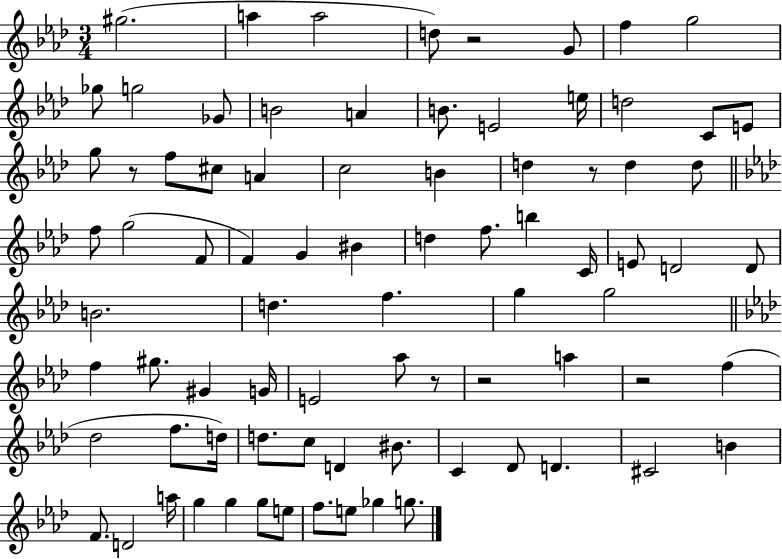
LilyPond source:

{
  \clef treble
  \numericTimeSignature
  \time 3/4
  \key aes \major
  gis''2.( | a''4 a''2 | d''8) r2 g'8 | f''4 g''2 | \break ges''8 g''2 ges'8 | b'2 a'4 | b'8. e'2 e''16 | d''2 c'8 e'8 | \break g''8 r8 f''8 cis''8 a'4 | c''2 b'4 | d''4 r8 d''4 d''8 | \bar "||" \break \key aes \major f''8 g''2( f'8 | f'4) g'4 bis'4 | d''4 f''8. b''4 c'16 | e'8 d'2 d'8 | \break b'2. | d''4. f''4. | g''4 g''2 | \bar "||" \break \key aes \major f''4 gis''8. gis'4 g'16 | e'2 aes''8 r8 | r2 a''4 | r2 f''4( | \break des''2 f''8. d''16) | d''8. c''8 d'4 bis'8. | c'4 des'8 d'4. | cis'2 b'4 | \break f'8. d'2 a''16 | g''4 g''4 g''8 e''8 | f''8. e''8 ges''4 g''8. | \bar "|."
}